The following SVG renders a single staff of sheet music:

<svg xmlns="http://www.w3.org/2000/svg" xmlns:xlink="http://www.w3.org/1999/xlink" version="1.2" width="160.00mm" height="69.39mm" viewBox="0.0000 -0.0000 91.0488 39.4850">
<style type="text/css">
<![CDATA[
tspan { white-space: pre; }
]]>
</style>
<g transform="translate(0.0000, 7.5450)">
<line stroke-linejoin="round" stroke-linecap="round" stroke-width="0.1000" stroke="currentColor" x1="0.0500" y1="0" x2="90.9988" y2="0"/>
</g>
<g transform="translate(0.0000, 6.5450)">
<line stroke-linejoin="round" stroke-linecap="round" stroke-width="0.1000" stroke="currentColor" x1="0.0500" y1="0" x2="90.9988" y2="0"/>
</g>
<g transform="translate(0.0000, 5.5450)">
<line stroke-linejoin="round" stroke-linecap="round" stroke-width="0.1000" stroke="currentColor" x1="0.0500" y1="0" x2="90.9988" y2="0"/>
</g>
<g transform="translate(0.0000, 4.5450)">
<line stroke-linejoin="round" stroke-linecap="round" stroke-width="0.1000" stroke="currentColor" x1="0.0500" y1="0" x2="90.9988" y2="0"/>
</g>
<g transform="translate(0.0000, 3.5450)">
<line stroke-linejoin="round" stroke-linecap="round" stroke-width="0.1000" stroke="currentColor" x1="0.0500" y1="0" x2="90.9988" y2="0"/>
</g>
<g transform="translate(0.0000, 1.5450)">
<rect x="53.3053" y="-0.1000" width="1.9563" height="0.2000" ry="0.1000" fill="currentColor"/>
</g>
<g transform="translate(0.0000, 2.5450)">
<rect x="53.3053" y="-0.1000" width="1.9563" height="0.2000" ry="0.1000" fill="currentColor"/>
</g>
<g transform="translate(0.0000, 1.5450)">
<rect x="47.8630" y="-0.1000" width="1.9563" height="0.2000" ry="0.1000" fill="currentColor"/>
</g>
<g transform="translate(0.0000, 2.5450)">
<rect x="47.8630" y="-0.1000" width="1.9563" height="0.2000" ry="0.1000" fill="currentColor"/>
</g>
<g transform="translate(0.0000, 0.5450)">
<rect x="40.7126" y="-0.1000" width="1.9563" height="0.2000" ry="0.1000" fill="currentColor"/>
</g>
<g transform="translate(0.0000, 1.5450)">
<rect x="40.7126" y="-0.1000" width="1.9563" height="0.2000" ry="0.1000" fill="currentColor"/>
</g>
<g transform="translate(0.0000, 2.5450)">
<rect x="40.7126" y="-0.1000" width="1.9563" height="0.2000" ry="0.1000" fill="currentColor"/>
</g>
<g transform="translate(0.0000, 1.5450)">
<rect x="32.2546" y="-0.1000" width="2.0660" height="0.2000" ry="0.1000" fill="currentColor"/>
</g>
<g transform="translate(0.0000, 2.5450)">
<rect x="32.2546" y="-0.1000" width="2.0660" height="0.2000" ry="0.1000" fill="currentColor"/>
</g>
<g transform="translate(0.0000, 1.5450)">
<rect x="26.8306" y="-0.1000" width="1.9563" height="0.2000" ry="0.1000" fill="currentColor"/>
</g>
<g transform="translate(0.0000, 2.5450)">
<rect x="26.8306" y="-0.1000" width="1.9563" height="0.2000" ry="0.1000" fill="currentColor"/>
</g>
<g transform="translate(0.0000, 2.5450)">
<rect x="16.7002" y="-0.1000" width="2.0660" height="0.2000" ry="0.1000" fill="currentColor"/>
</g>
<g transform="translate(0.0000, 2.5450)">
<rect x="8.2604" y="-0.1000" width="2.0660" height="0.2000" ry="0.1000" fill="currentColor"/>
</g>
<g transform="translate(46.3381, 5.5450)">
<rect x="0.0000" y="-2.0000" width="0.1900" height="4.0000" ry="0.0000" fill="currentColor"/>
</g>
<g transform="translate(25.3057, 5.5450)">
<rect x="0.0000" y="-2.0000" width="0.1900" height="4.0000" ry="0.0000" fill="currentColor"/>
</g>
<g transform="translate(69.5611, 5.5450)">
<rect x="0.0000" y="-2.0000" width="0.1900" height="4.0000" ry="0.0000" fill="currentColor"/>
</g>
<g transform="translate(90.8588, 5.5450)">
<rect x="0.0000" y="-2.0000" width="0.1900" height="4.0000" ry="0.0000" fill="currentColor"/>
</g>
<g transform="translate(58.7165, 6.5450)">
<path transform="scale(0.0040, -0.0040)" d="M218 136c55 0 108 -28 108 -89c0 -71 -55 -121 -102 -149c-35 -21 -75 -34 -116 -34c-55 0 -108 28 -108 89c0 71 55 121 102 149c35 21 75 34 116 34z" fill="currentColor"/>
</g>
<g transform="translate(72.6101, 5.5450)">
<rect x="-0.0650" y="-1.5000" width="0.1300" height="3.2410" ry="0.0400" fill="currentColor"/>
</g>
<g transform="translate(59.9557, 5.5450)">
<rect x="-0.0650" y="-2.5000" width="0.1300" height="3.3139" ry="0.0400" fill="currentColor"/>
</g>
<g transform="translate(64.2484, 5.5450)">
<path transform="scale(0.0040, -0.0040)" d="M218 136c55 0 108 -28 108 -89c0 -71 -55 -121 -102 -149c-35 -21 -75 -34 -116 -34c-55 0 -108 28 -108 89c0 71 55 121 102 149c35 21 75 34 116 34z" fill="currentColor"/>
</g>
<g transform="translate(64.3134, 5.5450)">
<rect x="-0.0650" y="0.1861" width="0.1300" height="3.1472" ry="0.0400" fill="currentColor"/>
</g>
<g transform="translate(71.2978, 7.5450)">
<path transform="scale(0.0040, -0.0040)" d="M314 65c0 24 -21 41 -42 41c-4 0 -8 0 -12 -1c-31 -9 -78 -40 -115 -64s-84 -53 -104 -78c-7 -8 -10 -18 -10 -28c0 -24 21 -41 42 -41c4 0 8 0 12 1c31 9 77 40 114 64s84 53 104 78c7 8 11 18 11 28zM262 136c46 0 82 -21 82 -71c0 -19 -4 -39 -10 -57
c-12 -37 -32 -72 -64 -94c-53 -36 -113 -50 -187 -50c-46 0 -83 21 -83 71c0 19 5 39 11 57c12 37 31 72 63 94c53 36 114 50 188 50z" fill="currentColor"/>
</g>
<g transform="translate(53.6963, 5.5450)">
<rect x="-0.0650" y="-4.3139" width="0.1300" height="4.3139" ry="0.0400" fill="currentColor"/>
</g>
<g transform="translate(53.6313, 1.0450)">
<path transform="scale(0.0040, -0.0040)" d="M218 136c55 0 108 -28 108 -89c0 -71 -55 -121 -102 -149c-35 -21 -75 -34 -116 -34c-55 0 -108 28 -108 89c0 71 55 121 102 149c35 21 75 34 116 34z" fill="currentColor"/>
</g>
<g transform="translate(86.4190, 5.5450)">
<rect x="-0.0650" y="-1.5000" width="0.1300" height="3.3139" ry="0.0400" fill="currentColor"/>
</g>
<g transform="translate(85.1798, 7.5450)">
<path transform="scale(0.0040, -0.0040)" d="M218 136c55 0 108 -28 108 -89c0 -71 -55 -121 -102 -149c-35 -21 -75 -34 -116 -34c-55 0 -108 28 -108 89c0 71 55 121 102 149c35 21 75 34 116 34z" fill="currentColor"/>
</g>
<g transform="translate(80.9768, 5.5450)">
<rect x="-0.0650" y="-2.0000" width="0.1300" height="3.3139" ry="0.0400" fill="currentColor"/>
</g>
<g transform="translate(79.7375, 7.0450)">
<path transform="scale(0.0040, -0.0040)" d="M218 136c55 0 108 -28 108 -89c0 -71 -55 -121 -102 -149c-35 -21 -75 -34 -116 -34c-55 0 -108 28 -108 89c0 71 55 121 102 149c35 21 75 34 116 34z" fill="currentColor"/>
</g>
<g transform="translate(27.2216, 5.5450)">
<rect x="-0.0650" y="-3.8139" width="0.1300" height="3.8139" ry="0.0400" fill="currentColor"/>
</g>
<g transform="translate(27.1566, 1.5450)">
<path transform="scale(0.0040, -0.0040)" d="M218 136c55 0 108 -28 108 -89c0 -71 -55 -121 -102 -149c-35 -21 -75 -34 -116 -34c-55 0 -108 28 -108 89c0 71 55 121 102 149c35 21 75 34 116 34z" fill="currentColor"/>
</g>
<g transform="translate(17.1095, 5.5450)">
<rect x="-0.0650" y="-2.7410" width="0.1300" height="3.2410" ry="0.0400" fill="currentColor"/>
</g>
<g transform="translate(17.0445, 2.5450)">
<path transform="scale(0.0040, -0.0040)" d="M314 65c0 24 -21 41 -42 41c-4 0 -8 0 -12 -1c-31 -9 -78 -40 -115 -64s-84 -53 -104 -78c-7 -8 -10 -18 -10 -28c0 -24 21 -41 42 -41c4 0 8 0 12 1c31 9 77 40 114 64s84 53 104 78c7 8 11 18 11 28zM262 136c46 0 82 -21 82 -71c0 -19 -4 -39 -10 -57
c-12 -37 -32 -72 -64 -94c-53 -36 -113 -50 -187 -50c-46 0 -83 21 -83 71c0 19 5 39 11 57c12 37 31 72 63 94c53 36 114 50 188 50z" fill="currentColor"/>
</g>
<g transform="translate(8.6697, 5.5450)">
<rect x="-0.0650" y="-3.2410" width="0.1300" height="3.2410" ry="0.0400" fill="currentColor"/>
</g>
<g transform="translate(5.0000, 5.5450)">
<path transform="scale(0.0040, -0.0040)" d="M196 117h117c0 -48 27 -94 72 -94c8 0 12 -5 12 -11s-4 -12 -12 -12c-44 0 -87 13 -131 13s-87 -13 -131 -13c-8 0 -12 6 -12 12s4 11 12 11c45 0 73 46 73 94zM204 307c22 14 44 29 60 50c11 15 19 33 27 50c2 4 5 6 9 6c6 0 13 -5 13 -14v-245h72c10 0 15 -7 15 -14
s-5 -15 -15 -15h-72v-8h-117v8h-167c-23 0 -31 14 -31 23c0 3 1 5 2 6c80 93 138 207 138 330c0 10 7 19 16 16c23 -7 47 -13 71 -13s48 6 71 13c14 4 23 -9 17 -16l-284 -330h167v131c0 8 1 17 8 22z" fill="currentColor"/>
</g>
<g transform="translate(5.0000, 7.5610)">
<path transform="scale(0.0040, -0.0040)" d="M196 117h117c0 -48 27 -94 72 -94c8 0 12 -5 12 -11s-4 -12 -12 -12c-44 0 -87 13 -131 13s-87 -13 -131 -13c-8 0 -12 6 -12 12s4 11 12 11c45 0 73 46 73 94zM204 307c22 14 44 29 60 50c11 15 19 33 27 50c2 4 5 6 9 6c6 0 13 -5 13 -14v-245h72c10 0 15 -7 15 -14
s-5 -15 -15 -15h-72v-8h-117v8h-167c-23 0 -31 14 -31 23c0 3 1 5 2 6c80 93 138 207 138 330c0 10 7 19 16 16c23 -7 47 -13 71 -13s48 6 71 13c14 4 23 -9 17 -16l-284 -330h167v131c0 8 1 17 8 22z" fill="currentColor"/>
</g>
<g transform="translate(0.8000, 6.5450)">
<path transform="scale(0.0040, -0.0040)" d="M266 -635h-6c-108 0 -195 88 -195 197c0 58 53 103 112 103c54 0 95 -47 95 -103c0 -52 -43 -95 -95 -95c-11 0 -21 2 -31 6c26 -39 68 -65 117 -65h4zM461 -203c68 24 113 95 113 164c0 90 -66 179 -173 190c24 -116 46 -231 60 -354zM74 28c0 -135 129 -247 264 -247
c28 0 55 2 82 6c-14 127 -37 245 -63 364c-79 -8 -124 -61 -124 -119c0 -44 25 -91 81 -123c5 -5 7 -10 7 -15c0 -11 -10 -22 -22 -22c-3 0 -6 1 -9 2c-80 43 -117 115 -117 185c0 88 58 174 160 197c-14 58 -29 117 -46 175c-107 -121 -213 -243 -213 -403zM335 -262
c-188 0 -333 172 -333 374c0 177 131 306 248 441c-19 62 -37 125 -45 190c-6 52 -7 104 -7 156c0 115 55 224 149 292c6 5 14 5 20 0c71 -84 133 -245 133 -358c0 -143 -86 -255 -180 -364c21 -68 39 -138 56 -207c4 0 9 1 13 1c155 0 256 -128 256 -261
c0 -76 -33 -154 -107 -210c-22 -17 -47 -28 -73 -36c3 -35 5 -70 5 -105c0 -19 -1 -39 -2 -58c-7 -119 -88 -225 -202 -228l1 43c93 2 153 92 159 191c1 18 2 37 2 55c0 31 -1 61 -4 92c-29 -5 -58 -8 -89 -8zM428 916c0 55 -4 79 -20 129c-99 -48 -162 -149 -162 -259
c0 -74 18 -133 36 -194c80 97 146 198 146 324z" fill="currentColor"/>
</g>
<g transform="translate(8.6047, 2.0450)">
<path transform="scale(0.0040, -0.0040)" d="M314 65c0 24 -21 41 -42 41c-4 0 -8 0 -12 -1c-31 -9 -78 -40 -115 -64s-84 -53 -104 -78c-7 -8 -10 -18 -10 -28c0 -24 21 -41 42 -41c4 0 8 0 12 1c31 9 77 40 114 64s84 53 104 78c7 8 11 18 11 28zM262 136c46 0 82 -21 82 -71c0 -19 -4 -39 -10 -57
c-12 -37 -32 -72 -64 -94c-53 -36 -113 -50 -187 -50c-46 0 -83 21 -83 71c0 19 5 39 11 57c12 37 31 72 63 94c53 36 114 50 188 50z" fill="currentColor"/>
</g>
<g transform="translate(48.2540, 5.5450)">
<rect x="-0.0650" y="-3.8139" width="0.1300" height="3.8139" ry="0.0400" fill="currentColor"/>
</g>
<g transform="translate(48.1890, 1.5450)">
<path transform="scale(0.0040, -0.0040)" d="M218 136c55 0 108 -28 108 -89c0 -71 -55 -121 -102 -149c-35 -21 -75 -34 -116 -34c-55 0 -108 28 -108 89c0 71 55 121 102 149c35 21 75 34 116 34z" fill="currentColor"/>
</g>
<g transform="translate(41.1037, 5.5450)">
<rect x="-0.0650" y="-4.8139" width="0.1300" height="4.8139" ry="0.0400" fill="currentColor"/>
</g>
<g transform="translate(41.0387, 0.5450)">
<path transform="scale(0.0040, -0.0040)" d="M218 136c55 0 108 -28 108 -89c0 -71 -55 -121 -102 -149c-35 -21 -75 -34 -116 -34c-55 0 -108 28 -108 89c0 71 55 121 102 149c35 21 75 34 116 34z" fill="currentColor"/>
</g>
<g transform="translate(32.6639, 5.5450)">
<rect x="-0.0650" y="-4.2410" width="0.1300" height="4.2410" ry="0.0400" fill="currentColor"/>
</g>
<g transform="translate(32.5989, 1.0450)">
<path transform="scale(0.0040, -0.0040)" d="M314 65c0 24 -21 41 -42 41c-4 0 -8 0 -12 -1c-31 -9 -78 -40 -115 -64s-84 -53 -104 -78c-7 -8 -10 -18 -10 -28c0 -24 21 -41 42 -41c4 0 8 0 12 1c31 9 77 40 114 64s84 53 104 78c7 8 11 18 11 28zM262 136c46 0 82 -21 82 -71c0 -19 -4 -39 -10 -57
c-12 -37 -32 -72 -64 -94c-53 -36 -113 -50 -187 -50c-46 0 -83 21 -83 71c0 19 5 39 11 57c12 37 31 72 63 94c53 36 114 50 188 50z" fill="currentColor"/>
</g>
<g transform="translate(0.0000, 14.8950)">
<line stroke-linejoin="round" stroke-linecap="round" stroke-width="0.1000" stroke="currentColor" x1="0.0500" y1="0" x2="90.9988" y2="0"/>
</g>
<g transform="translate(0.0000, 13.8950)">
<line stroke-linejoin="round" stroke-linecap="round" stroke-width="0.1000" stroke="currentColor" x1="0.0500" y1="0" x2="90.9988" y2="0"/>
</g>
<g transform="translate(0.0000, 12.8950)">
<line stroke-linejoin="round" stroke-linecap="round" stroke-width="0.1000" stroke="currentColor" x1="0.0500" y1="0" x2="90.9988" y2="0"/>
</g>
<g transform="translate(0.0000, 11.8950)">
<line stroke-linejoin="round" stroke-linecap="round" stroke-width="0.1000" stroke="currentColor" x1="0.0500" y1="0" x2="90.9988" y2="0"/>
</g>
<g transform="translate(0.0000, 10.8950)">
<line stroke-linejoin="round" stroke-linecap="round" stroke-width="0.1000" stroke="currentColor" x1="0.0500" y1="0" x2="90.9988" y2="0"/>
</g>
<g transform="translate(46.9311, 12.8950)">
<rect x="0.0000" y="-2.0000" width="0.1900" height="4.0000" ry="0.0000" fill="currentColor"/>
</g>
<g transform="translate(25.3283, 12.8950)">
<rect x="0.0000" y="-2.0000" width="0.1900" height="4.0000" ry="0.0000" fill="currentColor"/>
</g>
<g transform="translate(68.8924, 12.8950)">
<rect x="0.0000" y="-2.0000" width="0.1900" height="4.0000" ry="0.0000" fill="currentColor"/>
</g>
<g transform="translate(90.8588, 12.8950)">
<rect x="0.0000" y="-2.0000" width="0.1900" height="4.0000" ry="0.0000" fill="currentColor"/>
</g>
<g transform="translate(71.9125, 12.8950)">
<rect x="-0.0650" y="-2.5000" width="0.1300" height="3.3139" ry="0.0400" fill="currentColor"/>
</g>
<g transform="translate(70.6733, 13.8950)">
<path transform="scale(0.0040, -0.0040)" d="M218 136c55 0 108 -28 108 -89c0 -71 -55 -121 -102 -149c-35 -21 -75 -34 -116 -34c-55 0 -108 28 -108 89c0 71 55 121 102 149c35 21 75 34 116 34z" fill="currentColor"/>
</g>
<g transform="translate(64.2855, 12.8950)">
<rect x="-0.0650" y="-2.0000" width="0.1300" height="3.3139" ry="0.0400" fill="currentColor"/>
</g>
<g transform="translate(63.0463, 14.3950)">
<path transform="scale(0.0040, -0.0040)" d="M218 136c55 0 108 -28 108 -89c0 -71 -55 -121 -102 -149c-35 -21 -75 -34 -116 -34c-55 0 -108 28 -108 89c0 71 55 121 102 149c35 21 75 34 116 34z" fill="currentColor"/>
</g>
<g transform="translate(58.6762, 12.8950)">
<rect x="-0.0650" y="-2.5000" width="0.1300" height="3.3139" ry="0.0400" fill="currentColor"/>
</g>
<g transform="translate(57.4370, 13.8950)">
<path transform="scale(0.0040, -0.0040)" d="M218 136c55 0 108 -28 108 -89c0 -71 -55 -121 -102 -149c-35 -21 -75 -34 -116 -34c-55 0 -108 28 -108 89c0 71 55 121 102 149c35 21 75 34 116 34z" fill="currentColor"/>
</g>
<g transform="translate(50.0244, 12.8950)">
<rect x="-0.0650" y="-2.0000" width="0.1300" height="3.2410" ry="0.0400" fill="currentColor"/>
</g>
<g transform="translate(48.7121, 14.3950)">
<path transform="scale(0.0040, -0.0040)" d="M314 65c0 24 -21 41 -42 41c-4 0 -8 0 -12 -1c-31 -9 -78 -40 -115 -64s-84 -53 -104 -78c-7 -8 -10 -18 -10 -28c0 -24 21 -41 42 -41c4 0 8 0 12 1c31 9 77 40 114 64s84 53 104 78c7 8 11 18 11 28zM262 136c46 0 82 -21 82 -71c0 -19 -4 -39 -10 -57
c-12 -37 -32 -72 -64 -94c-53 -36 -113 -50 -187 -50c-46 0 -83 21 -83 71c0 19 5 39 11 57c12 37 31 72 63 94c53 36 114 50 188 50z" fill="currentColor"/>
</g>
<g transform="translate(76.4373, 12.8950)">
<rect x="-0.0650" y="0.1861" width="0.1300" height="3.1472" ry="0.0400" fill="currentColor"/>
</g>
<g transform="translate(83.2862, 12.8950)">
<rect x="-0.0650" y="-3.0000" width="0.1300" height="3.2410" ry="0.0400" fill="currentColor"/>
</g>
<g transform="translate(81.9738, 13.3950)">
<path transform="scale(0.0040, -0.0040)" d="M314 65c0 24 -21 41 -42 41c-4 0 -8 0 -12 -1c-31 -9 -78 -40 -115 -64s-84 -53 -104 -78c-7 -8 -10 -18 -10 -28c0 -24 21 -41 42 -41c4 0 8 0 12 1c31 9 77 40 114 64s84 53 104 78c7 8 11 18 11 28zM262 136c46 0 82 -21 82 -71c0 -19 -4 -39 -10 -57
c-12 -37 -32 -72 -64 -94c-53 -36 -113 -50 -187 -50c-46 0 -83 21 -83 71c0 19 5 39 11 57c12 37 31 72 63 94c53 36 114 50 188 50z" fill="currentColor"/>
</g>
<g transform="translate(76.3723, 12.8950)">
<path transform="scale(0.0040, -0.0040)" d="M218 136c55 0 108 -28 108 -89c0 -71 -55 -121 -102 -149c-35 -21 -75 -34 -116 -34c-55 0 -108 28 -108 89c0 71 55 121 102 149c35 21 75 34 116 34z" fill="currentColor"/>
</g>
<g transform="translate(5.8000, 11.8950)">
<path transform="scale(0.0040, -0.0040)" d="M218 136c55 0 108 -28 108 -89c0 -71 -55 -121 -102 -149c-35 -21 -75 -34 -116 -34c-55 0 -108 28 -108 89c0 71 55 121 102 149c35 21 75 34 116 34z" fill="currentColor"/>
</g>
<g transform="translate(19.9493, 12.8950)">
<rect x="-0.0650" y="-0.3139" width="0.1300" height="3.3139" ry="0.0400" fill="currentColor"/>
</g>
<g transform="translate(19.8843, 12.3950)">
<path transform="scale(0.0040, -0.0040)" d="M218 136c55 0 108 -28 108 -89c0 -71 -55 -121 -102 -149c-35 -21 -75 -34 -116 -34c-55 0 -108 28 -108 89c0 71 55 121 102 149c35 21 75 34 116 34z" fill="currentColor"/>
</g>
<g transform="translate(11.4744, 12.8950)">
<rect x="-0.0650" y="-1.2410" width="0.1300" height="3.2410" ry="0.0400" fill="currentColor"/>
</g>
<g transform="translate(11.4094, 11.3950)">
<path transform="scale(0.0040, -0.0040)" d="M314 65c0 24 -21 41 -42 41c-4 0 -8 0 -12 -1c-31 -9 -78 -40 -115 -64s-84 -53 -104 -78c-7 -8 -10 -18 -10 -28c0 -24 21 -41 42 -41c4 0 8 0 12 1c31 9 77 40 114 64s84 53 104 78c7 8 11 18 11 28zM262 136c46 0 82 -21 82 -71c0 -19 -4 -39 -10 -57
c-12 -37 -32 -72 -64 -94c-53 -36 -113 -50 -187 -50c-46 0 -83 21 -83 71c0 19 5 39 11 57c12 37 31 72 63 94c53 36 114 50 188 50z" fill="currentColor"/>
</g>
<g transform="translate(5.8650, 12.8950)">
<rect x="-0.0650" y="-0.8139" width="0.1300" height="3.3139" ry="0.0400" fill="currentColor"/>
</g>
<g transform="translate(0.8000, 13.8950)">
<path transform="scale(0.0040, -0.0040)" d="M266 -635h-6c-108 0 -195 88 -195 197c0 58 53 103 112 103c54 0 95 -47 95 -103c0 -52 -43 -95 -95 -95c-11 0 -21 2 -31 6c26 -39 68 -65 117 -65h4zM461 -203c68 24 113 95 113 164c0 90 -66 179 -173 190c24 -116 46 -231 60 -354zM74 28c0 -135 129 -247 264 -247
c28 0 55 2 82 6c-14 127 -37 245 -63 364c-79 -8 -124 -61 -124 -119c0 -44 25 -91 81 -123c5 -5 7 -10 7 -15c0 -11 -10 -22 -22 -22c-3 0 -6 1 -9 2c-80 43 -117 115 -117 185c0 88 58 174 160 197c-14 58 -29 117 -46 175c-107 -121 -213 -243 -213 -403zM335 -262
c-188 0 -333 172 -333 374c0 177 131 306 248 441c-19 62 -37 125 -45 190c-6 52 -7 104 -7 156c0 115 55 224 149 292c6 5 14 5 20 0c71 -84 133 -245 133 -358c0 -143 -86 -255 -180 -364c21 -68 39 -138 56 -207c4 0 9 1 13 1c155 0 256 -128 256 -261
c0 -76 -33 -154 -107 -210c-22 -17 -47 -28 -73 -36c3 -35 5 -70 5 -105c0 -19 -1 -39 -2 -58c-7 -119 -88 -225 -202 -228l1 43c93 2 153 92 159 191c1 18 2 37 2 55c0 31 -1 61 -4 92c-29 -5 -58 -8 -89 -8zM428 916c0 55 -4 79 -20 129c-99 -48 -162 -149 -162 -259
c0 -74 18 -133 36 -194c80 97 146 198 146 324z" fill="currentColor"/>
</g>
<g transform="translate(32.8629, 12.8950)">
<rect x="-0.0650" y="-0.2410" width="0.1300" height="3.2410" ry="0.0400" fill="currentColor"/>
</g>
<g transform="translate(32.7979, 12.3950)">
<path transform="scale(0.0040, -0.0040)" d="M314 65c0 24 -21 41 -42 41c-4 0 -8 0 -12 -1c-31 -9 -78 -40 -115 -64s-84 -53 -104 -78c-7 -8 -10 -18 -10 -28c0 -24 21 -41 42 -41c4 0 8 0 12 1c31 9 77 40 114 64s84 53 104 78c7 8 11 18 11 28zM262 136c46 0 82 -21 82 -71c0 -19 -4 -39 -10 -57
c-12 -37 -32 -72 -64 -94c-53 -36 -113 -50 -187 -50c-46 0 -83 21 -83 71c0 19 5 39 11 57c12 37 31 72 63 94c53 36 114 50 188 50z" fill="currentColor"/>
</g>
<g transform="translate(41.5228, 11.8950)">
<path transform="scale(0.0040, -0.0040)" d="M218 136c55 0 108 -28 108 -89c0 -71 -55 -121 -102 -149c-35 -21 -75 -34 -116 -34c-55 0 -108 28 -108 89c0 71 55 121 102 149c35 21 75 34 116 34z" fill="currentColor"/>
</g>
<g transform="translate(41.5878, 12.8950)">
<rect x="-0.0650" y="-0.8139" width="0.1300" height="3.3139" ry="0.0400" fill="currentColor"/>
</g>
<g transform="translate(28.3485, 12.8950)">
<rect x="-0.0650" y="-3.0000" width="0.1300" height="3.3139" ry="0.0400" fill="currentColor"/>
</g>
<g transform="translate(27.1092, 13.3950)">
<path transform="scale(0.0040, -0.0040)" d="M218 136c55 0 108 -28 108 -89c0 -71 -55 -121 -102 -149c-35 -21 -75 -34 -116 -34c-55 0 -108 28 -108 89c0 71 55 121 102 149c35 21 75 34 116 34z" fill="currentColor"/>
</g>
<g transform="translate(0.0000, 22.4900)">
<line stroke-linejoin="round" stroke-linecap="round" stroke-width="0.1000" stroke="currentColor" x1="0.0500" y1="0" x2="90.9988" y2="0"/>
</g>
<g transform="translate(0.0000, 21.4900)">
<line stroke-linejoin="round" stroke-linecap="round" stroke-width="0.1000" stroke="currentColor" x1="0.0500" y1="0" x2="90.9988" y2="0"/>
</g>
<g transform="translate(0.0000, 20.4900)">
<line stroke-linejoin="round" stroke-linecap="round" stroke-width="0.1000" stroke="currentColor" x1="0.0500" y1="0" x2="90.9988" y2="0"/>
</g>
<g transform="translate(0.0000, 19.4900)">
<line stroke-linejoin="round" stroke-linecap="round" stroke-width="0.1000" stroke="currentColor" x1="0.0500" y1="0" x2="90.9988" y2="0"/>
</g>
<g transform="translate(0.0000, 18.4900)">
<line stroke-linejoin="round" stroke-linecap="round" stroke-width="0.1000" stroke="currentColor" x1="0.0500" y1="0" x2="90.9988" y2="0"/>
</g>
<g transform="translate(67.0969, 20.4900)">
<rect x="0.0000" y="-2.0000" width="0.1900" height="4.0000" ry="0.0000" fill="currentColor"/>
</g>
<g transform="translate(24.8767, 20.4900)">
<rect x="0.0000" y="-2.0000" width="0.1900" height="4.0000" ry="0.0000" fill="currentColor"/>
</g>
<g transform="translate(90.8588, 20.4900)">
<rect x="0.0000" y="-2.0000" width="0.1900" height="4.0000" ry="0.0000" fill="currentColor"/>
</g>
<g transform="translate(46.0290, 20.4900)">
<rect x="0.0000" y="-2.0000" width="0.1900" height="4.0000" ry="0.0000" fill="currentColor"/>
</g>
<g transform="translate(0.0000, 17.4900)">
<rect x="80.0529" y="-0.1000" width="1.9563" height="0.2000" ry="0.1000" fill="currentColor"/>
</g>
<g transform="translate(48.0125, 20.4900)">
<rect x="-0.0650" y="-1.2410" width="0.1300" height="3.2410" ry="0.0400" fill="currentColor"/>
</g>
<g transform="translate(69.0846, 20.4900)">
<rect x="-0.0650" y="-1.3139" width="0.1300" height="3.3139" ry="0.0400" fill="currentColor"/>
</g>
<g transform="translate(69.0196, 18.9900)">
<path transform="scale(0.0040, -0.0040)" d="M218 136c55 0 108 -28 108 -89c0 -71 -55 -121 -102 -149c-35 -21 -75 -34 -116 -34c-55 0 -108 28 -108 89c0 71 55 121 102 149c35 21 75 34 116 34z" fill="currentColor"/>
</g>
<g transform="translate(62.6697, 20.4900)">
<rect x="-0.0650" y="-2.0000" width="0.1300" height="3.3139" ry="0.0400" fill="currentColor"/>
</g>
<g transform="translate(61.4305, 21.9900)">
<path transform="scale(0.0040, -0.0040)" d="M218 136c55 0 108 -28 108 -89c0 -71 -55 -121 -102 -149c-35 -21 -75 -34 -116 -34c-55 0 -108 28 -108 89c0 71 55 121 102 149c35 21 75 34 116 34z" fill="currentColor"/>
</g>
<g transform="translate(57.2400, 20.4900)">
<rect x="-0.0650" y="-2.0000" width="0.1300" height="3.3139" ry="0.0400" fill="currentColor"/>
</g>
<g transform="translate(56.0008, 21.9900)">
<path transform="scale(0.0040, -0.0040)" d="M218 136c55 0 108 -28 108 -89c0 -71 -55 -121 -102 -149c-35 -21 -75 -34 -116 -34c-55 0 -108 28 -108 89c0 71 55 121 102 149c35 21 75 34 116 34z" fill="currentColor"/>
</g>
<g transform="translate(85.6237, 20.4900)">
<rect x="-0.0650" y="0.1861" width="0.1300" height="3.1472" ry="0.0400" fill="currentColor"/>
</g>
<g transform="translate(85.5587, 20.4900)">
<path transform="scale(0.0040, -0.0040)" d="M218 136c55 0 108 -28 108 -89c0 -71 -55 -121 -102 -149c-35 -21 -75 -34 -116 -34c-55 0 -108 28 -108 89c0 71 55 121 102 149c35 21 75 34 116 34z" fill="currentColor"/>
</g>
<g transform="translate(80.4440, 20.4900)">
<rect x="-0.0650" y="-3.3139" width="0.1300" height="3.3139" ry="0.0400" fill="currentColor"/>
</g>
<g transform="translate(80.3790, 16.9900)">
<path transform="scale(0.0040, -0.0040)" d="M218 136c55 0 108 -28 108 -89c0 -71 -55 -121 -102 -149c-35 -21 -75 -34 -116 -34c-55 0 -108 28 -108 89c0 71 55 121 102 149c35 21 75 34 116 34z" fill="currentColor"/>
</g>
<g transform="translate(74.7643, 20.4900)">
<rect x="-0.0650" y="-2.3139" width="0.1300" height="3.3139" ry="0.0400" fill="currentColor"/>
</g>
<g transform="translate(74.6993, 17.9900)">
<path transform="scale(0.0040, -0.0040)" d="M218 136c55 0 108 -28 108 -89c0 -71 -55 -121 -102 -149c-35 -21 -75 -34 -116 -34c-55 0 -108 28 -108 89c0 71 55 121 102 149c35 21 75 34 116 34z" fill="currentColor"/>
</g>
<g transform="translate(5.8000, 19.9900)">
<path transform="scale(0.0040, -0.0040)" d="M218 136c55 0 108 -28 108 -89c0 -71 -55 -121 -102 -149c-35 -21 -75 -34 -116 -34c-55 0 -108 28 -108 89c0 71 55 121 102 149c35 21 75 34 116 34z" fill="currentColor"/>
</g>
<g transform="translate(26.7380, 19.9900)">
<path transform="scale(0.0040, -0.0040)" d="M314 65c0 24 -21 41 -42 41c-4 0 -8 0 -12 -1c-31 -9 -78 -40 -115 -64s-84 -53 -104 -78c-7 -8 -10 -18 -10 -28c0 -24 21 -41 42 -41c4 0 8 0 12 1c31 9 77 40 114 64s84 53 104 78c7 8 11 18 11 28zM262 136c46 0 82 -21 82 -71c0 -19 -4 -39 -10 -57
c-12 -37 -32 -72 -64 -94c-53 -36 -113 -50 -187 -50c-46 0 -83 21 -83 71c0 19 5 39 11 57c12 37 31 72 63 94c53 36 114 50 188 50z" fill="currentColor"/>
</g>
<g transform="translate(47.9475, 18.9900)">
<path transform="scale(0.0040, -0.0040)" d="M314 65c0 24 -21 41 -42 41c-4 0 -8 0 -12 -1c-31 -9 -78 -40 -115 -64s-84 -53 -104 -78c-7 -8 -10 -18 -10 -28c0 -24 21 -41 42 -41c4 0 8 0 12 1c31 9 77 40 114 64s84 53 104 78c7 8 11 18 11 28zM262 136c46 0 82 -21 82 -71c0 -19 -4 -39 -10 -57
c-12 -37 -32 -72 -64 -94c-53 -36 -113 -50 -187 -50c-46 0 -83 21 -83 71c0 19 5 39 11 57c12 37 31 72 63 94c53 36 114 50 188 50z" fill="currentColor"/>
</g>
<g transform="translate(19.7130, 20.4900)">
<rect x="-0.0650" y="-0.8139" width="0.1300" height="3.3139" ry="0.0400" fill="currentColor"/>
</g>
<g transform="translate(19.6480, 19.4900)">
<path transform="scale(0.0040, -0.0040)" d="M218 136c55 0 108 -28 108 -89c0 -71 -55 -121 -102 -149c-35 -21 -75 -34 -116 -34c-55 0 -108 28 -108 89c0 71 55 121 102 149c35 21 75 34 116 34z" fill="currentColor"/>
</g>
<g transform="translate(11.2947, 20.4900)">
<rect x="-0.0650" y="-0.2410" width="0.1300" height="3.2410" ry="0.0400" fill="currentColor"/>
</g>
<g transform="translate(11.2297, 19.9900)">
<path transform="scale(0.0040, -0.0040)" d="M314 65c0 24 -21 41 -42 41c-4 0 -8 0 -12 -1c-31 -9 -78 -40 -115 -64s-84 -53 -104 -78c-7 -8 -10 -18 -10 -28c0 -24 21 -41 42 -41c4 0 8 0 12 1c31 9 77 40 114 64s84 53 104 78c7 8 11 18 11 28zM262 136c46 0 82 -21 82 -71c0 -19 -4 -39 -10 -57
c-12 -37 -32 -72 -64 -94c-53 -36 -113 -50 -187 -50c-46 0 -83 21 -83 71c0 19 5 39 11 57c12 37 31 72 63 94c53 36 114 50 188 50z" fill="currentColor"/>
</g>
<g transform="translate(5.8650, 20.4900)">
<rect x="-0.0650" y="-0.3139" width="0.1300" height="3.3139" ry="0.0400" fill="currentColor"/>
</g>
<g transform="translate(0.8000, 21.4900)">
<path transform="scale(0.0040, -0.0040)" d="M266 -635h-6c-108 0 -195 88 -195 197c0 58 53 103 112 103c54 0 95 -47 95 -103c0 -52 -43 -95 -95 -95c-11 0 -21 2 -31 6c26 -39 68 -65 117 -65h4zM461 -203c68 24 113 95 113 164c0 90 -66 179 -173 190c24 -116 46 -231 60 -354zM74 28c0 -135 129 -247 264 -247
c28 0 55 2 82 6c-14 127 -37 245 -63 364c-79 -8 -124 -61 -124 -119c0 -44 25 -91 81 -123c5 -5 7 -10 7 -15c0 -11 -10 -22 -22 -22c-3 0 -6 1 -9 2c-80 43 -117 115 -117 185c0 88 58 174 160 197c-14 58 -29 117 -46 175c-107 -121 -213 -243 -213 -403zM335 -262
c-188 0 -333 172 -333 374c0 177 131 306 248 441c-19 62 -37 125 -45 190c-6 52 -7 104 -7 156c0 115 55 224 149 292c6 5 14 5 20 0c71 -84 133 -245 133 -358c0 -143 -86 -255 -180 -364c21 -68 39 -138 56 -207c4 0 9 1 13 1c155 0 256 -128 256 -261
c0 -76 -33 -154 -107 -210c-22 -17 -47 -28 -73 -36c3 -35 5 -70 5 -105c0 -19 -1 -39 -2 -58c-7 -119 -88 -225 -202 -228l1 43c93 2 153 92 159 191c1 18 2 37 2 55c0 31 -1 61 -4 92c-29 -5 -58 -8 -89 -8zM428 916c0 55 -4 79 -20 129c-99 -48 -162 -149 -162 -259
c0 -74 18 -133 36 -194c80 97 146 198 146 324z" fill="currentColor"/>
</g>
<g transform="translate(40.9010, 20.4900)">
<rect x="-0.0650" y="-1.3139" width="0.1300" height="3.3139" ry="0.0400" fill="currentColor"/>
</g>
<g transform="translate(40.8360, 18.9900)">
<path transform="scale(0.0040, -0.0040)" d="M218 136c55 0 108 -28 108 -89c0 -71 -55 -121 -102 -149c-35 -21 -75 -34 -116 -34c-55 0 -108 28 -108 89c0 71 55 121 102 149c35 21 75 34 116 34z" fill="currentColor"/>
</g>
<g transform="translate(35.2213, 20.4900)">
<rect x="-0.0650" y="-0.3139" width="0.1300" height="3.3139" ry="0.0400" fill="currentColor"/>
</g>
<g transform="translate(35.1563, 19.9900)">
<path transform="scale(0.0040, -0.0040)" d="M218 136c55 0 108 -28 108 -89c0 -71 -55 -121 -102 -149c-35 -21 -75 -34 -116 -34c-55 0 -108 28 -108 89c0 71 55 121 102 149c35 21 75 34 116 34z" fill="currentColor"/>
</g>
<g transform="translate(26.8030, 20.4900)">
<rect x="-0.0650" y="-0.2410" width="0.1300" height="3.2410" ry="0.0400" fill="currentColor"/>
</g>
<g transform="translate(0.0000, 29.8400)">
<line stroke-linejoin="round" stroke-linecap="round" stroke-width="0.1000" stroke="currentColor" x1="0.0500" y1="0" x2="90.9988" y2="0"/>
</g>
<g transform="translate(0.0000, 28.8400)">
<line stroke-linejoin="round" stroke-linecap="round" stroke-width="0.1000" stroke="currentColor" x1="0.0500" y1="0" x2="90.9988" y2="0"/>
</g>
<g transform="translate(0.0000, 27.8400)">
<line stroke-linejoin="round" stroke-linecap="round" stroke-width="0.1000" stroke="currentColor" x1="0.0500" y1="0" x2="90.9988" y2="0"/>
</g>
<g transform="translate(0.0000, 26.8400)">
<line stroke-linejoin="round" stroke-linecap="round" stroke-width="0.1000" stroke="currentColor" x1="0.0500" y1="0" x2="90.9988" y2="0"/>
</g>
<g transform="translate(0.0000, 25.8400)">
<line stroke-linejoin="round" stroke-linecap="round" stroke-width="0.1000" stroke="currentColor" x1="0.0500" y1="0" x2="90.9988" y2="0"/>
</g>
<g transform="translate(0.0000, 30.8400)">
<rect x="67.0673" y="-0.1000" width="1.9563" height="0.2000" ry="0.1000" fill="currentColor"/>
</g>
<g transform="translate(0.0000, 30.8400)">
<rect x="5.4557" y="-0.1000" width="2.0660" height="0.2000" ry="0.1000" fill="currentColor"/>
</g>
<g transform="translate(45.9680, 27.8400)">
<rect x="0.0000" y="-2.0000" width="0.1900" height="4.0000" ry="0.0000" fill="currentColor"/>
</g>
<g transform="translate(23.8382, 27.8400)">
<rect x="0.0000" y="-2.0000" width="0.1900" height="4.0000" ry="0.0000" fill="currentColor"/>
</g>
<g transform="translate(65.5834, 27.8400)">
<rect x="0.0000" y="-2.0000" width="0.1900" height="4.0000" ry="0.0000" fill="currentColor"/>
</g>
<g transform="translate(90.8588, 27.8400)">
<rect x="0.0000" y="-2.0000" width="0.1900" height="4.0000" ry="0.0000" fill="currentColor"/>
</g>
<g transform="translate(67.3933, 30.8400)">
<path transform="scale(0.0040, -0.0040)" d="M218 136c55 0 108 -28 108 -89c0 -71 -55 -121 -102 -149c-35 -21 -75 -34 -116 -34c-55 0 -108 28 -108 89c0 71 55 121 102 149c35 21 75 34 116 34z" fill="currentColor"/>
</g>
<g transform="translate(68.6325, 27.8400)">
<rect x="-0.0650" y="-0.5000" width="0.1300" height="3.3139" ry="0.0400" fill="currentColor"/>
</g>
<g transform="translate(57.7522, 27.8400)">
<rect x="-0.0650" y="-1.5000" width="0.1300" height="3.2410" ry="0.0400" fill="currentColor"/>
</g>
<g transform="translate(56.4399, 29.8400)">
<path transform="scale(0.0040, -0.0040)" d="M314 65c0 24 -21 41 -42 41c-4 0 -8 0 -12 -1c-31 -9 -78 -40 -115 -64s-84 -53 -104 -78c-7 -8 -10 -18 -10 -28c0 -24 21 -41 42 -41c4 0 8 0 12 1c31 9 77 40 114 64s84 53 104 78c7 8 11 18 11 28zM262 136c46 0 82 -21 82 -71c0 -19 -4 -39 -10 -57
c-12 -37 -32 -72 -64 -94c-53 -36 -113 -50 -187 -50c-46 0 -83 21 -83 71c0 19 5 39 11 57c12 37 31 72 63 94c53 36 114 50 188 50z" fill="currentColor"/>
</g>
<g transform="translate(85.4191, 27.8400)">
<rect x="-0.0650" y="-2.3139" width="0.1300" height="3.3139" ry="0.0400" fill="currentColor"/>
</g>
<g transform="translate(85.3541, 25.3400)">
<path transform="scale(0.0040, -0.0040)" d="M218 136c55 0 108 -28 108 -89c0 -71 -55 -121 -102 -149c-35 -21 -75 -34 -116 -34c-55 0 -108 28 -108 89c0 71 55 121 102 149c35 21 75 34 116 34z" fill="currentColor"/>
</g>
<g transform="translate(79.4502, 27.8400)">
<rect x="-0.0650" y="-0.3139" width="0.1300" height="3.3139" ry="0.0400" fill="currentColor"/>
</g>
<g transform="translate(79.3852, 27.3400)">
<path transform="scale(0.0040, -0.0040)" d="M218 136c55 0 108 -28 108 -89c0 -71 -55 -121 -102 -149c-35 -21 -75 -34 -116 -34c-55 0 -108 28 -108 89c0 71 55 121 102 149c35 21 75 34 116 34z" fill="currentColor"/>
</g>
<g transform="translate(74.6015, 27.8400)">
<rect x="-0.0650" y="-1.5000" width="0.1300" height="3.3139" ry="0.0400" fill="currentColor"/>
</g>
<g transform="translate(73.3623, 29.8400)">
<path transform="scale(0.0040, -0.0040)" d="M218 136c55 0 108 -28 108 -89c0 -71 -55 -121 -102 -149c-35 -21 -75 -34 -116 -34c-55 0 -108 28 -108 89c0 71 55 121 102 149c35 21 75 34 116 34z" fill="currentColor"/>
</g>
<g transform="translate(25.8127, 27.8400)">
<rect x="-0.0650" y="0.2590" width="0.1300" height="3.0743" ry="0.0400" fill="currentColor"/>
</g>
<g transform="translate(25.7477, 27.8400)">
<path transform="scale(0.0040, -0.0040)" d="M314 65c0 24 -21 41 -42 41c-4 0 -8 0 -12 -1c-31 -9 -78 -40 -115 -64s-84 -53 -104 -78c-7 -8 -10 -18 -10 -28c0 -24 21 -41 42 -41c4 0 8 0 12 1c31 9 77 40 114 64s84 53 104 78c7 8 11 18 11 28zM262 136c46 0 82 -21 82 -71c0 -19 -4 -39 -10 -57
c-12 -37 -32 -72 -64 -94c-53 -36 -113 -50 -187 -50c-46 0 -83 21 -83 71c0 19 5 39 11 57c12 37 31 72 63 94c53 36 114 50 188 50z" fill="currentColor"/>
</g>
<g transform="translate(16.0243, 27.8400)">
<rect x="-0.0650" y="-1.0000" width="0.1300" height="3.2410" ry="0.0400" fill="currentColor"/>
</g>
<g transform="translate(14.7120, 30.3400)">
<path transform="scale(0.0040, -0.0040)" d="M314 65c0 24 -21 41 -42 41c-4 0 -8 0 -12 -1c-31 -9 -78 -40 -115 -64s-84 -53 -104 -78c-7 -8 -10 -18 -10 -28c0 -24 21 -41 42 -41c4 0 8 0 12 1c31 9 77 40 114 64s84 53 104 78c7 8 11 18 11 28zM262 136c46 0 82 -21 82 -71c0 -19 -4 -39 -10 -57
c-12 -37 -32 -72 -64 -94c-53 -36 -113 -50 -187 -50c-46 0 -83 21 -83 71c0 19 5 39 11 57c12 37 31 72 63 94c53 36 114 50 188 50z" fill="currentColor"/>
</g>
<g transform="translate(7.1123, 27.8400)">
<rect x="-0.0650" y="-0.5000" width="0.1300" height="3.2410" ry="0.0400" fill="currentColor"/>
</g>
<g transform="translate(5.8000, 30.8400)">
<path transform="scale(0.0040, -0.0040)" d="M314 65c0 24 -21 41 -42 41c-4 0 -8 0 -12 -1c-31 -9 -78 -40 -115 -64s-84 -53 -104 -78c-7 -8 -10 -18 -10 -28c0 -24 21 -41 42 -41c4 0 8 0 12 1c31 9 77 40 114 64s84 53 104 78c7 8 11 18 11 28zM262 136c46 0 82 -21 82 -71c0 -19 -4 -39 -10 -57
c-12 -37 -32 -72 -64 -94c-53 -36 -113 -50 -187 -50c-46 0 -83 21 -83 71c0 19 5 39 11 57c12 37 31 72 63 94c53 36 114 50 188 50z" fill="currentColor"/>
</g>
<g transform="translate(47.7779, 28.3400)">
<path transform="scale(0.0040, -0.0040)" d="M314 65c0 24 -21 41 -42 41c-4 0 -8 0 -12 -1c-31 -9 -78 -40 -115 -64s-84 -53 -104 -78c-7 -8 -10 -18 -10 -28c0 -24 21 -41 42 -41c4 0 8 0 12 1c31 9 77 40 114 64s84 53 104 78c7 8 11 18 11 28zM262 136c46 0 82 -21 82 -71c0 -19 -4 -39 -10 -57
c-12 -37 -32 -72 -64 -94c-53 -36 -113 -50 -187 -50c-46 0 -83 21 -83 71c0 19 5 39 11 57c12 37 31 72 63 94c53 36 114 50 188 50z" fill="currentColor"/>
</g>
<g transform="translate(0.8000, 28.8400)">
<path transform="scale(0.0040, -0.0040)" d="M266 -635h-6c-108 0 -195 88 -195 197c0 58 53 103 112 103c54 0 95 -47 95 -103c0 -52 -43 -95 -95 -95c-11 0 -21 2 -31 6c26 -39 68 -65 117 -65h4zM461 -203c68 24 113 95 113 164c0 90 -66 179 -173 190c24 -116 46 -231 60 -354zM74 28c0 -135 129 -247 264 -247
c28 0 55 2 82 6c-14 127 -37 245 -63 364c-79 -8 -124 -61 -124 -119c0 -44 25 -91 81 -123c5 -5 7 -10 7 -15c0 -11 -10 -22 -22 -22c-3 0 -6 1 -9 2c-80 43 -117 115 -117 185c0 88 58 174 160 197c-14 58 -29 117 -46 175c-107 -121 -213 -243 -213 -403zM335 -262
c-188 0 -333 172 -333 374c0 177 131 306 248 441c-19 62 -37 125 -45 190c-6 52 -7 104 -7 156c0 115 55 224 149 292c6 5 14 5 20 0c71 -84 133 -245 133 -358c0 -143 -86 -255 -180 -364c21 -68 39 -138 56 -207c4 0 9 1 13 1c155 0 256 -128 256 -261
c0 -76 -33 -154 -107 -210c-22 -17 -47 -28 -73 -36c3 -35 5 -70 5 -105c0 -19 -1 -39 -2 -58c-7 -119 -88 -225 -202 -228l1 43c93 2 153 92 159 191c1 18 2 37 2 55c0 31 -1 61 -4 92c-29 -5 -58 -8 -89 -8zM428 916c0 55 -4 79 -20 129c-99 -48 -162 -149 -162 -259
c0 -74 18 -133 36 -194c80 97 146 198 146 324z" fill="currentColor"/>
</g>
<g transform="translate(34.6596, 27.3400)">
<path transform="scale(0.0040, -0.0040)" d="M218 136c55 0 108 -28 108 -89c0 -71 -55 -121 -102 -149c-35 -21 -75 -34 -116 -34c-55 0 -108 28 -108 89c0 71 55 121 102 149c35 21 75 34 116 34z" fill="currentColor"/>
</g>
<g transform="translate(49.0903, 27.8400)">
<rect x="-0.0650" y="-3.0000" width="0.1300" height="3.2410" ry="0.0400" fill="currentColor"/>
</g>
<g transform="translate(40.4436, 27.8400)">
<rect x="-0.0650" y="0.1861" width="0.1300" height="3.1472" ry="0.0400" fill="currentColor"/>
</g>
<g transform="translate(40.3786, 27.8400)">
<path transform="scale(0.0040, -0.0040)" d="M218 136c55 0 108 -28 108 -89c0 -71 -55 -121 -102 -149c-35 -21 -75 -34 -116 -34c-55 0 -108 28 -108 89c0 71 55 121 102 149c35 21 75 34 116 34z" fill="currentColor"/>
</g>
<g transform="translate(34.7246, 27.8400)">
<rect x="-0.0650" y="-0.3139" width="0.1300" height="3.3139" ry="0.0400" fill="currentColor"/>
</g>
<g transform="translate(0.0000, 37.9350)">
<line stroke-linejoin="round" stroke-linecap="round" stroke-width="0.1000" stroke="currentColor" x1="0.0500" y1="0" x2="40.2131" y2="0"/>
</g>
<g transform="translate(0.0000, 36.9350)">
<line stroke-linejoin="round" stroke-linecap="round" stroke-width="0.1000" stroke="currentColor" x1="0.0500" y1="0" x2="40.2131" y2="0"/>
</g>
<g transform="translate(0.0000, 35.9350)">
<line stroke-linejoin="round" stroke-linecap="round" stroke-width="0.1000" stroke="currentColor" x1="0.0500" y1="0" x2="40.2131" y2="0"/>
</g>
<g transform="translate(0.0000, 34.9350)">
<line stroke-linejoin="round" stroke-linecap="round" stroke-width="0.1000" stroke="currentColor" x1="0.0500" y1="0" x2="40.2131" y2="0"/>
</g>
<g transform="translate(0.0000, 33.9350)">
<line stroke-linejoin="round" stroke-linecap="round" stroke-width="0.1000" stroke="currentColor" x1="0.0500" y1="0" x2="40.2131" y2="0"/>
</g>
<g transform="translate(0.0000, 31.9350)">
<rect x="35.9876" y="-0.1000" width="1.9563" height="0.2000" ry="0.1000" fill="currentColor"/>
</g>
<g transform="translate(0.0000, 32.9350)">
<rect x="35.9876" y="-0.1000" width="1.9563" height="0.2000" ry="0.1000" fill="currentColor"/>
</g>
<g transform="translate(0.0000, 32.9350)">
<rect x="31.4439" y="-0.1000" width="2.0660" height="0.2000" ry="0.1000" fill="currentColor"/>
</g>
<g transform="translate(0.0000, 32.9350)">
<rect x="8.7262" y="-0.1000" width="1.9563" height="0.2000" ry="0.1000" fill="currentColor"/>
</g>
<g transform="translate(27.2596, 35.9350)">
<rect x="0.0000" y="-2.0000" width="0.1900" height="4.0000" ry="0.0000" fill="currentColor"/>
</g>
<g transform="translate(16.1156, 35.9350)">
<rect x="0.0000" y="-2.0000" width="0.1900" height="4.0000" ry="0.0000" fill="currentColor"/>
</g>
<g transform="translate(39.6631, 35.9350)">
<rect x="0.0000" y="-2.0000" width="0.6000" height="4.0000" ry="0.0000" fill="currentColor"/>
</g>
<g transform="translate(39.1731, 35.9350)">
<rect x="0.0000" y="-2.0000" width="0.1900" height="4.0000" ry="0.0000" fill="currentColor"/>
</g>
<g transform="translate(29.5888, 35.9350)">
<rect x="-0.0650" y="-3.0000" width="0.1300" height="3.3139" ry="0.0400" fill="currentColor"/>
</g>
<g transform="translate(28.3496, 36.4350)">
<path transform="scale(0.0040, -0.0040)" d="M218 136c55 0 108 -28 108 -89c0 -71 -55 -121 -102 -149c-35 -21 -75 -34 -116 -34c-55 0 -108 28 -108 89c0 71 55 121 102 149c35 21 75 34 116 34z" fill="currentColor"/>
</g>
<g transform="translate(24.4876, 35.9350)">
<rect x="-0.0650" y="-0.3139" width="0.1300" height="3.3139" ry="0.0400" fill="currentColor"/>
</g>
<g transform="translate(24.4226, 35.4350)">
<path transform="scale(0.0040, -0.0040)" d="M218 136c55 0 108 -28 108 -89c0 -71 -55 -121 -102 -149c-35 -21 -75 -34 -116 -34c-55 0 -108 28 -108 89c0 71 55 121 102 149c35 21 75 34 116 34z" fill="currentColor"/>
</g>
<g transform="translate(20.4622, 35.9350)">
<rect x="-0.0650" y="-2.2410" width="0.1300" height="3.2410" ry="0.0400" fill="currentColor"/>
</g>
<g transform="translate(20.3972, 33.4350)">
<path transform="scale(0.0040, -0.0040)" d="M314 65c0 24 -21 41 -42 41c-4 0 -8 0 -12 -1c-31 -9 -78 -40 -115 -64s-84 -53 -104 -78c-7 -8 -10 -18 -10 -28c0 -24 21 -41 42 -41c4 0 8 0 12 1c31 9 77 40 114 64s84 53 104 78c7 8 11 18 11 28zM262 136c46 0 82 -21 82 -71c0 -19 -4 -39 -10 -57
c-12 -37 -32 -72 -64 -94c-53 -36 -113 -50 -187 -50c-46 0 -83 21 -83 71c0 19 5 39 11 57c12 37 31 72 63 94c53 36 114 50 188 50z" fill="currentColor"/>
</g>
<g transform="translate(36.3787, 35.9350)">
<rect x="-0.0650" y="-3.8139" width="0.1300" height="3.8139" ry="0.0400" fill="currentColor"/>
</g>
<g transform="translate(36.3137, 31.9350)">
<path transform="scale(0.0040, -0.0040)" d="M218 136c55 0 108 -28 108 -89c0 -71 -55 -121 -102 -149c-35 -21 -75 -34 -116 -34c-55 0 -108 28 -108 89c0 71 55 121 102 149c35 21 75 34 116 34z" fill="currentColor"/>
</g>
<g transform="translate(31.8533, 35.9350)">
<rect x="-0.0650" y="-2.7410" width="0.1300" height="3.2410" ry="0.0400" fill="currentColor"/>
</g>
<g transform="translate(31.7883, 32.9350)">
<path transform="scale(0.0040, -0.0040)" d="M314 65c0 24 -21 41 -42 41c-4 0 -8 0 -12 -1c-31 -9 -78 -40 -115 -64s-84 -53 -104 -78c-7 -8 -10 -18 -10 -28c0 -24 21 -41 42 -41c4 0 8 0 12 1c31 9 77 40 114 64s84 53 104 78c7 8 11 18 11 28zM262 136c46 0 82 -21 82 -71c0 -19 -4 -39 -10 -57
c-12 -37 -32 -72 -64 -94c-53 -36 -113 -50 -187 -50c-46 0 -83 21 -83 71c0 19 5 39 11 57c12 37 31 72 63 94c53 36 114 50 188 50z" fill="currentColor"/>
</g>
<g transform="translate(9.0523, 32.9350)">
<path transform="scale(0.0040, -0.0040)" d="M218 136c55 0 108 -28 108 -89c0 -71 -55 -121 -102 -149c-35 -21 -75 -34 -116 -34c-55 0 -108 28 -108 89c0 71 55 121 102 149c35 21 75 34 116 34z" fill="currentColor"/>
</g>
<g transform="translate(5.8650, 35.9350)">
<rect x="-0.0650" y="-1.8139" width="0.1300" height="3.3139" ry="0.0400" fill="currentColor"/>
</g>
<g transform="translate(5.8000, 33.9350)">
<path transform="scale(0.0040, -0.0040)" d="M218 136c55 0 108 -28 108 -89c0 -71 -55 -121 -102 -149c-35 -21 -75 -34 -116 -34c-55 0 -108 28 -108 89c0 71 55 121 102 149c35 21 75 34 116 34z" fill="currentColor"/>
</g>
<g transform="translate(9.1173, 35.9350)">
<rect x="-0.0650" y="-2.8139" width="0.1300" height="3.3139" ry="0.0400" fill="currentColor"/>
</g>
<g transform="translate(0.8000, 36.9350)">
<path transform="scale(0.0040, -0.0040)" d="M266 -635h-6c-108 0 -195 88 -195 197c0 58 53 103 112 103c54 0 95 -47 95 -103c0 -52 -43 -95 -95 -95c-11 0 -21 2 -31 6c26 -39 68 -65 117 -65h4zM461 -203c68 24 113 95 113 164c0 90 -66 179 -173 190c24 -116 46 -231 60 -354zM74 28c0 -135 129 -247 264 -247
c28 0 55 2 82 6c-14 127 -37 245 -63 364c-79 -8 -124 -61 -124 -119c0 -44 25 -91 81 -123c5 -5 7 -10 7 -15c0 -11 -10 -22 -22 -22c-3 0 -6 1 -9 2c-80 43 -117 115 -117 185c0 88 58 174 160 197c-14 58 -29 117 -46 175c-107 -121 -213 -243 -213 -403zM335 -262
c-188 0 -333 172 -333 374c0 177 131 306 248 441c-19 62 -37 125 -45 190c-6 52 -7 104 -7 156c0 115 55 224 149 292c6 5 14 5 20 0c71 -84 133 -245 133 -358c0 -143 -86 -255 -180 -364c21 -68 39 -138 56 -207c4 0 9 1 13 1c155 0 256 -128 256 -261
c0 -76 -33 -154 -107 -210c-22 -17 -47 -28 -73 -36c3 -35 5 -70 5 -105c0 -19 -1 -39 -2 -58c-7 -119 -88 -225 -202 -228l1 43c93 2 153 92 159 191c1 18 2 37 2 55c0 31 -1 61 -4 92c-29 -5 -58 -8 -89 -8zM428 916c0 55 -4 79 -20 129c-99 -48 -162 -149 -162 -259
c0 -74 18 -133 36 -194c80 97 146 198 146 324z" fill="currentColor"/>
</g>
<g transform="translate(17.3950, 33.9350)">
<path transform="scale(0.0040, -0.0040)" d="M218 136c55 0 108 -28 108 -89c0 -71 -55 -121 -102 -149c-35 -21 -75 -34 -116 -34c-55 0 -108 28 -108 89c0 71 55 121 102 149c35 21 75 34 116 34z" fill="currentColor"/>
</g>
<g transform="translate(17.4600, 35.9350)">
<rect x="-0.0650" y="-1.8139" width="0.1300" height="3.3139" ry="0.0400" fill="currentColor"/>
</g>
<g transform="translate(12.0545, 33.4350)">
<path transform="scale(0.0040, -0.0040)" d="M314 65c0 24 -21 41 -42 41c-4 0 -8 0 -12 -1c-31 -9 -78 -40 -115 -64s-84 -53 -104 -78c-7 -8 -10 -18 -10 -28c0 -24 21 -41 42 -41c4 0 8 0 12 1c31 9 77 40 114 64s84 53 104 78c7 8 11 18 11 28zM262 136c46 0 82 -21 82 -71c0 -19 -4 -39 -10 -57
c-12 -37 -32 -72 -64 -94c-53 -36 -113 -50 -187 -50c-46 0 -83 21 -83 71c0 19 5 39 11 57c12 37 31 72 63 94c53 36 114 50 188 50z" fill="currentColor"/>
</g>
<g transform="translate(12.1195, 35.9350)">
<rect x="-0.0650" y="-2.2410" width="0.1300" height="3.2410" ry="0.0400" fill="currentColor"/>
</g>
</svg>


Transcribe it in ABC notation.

X:1
T:
M:4/4
L:1/8
K:C
b4 a4 | c'2 d'4 e'2 | c'2 d'2 G2 B2 | E4 F2 E2 |
d2 e4 c2 | A2 c4 d2 | F4 G2 F2 | G2 B2 A4 |
c2 c4 d2 | c4 c2 e2 | e4 F2 F2 | e2 g2 b2 B2 |
C4 D4 | B4 c2 B2 | A4 E4 | C2 E2 c2 g2 |
f2 a2 g4 | f2 g4 c2 | A2 a4 c'2 |]